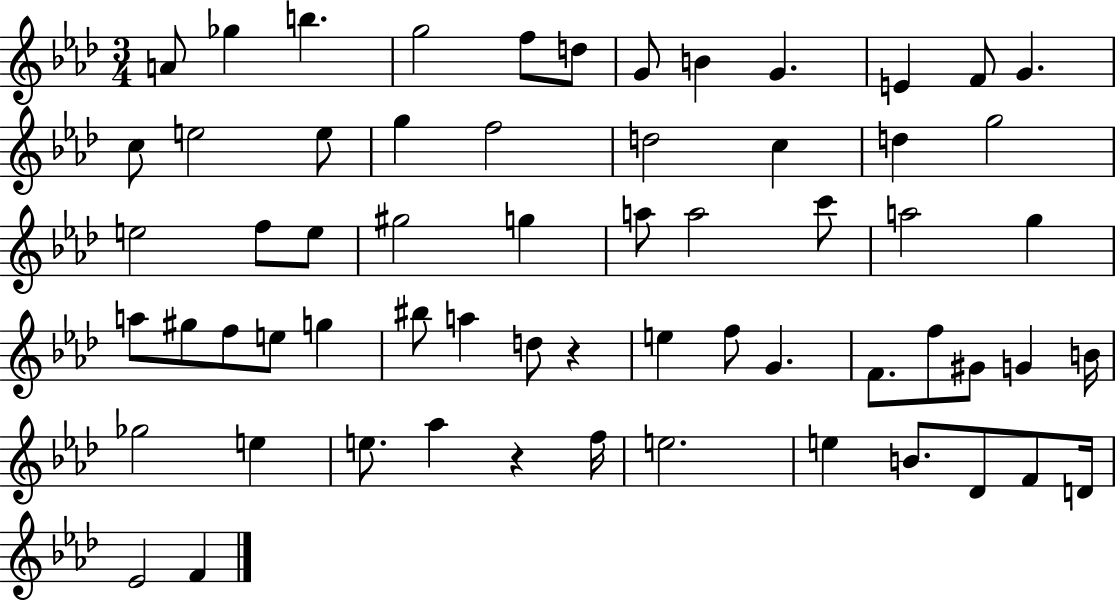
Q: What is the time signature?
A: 3/4